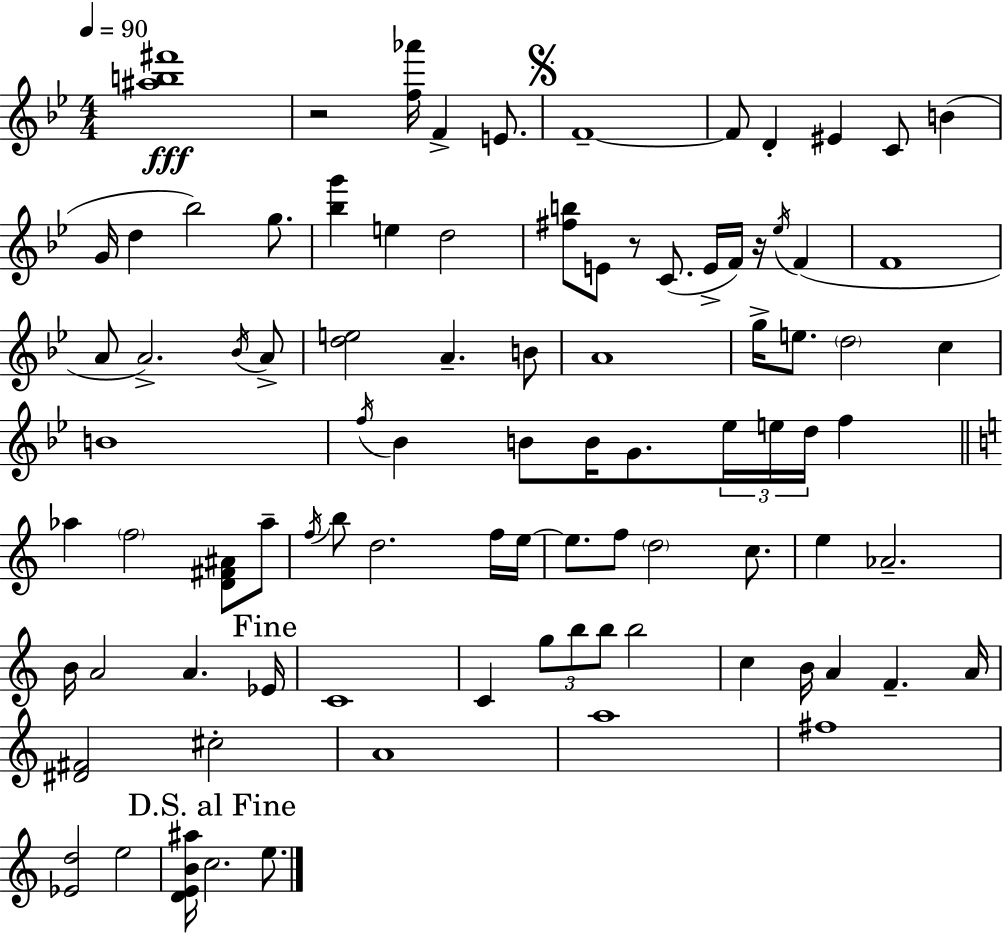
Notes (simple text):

[A#5,B5,F#6]/w R/h [F5,Ab6]/s F4/q E4/e. F4/w F4/e D4/q E#4/q C4/e B4/q G4/s D5/q Bb5/h G5/e. [Bb5,G6]/q E5/q D5/h [F#5,B5]/e E4/e R/e C4/e. E4/s F4/s R/s {Eb5/s} F4/q F4/w A4/e A4/h. {Bb4/s} A4/e [D5,E5]/h A4/q. B4/e A4/w G5/s E5/e. D5/h C5/q B4/w {F5/s} Bb4/q B4/e B4/s G4/e. 3(Eb5/s E5/s D5/s) F5/q Ab5/q F5/h [D4,F#4,A#4]/e Ab5/e {F5/s} B5/e D5/h. F5/s E5/s E5/e. F5/e D5/h C5/e. E5/q Ab4/h. B4/s A4/h A4/q. Eb4/s C4/w C4/q 3(G5/e B5/e B5/e) B5/h C5/q B4/s A4/q F4/q. A4/s [D#4,F#4]/h C#5/h A4/w A5/w F#5/w [Eb4,D5]/h E5/h [D4,E4,B4,A#5]/s C5/h. E5/e.